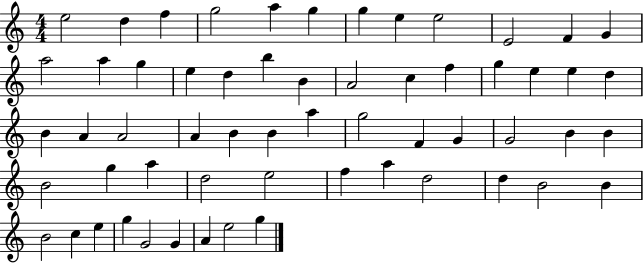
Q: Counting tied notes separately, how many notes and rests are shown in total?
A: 59